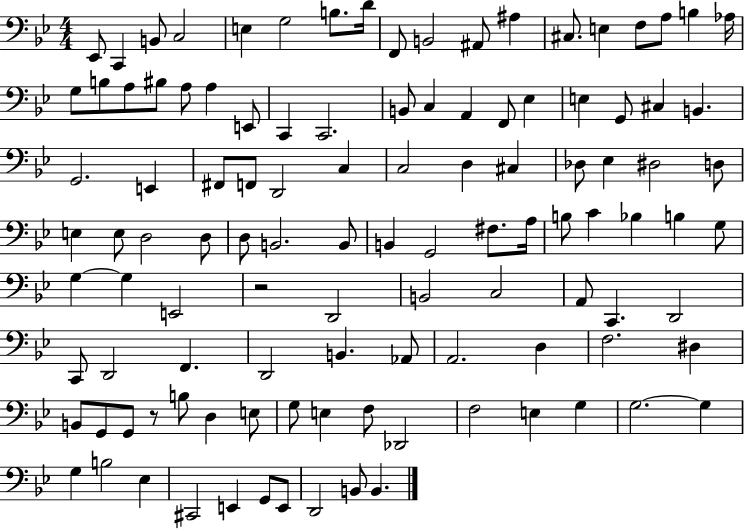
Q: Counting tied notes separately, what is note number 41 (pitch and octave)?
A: D2